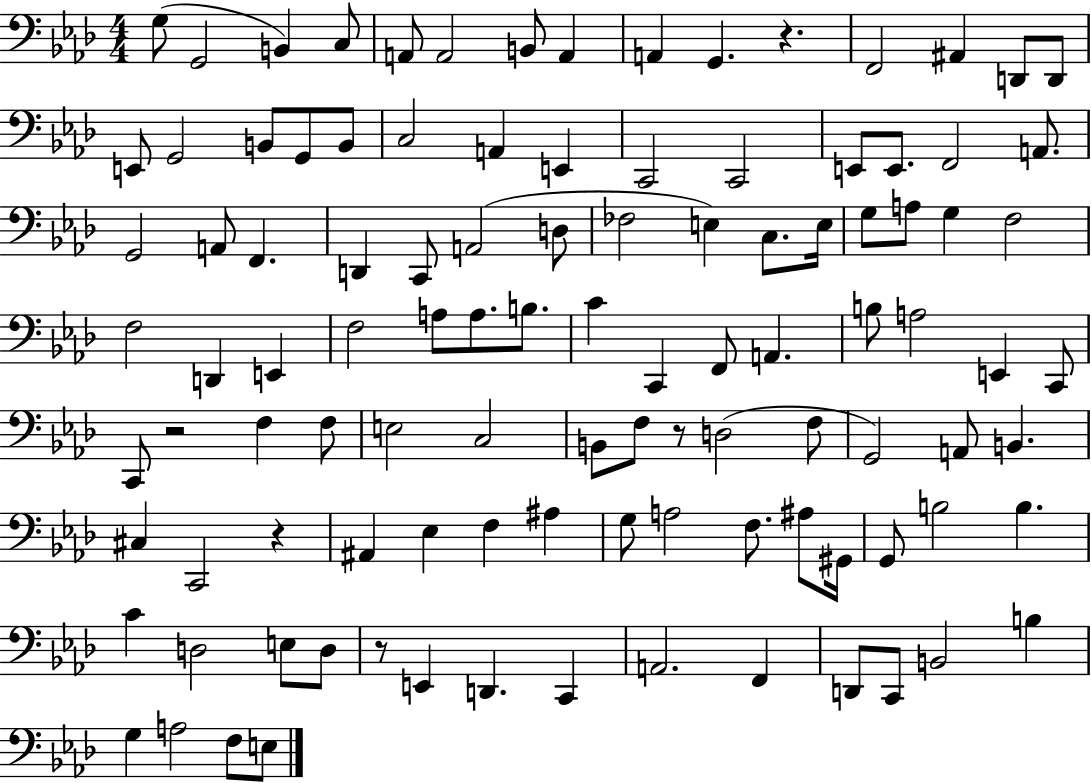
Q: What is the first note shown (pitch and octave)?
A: G3